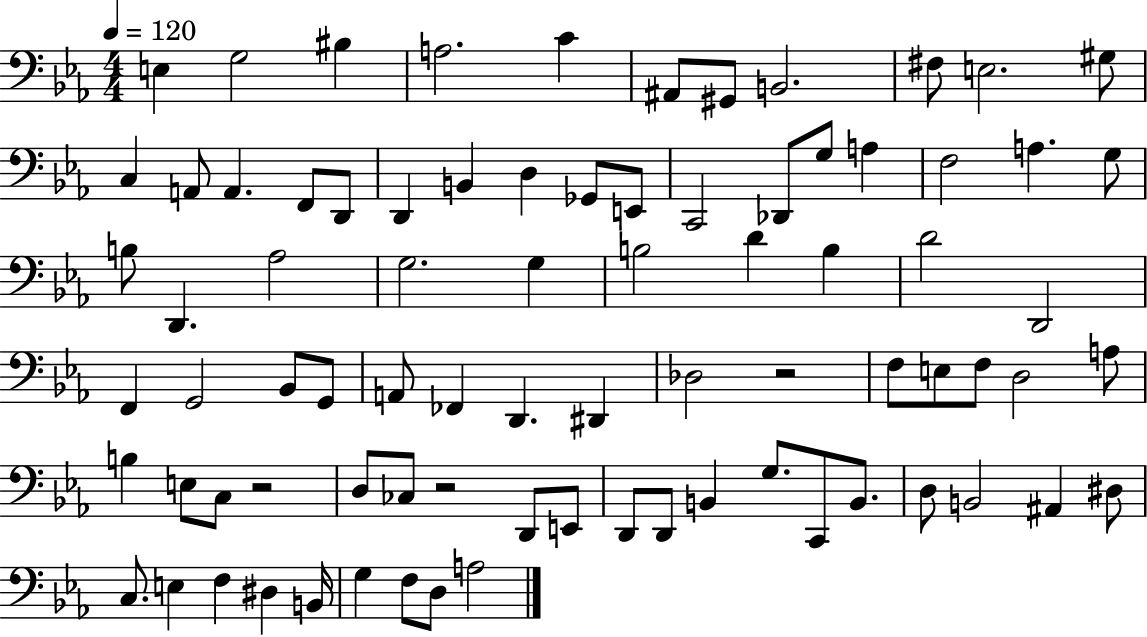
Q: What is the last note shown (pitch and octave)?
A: A3